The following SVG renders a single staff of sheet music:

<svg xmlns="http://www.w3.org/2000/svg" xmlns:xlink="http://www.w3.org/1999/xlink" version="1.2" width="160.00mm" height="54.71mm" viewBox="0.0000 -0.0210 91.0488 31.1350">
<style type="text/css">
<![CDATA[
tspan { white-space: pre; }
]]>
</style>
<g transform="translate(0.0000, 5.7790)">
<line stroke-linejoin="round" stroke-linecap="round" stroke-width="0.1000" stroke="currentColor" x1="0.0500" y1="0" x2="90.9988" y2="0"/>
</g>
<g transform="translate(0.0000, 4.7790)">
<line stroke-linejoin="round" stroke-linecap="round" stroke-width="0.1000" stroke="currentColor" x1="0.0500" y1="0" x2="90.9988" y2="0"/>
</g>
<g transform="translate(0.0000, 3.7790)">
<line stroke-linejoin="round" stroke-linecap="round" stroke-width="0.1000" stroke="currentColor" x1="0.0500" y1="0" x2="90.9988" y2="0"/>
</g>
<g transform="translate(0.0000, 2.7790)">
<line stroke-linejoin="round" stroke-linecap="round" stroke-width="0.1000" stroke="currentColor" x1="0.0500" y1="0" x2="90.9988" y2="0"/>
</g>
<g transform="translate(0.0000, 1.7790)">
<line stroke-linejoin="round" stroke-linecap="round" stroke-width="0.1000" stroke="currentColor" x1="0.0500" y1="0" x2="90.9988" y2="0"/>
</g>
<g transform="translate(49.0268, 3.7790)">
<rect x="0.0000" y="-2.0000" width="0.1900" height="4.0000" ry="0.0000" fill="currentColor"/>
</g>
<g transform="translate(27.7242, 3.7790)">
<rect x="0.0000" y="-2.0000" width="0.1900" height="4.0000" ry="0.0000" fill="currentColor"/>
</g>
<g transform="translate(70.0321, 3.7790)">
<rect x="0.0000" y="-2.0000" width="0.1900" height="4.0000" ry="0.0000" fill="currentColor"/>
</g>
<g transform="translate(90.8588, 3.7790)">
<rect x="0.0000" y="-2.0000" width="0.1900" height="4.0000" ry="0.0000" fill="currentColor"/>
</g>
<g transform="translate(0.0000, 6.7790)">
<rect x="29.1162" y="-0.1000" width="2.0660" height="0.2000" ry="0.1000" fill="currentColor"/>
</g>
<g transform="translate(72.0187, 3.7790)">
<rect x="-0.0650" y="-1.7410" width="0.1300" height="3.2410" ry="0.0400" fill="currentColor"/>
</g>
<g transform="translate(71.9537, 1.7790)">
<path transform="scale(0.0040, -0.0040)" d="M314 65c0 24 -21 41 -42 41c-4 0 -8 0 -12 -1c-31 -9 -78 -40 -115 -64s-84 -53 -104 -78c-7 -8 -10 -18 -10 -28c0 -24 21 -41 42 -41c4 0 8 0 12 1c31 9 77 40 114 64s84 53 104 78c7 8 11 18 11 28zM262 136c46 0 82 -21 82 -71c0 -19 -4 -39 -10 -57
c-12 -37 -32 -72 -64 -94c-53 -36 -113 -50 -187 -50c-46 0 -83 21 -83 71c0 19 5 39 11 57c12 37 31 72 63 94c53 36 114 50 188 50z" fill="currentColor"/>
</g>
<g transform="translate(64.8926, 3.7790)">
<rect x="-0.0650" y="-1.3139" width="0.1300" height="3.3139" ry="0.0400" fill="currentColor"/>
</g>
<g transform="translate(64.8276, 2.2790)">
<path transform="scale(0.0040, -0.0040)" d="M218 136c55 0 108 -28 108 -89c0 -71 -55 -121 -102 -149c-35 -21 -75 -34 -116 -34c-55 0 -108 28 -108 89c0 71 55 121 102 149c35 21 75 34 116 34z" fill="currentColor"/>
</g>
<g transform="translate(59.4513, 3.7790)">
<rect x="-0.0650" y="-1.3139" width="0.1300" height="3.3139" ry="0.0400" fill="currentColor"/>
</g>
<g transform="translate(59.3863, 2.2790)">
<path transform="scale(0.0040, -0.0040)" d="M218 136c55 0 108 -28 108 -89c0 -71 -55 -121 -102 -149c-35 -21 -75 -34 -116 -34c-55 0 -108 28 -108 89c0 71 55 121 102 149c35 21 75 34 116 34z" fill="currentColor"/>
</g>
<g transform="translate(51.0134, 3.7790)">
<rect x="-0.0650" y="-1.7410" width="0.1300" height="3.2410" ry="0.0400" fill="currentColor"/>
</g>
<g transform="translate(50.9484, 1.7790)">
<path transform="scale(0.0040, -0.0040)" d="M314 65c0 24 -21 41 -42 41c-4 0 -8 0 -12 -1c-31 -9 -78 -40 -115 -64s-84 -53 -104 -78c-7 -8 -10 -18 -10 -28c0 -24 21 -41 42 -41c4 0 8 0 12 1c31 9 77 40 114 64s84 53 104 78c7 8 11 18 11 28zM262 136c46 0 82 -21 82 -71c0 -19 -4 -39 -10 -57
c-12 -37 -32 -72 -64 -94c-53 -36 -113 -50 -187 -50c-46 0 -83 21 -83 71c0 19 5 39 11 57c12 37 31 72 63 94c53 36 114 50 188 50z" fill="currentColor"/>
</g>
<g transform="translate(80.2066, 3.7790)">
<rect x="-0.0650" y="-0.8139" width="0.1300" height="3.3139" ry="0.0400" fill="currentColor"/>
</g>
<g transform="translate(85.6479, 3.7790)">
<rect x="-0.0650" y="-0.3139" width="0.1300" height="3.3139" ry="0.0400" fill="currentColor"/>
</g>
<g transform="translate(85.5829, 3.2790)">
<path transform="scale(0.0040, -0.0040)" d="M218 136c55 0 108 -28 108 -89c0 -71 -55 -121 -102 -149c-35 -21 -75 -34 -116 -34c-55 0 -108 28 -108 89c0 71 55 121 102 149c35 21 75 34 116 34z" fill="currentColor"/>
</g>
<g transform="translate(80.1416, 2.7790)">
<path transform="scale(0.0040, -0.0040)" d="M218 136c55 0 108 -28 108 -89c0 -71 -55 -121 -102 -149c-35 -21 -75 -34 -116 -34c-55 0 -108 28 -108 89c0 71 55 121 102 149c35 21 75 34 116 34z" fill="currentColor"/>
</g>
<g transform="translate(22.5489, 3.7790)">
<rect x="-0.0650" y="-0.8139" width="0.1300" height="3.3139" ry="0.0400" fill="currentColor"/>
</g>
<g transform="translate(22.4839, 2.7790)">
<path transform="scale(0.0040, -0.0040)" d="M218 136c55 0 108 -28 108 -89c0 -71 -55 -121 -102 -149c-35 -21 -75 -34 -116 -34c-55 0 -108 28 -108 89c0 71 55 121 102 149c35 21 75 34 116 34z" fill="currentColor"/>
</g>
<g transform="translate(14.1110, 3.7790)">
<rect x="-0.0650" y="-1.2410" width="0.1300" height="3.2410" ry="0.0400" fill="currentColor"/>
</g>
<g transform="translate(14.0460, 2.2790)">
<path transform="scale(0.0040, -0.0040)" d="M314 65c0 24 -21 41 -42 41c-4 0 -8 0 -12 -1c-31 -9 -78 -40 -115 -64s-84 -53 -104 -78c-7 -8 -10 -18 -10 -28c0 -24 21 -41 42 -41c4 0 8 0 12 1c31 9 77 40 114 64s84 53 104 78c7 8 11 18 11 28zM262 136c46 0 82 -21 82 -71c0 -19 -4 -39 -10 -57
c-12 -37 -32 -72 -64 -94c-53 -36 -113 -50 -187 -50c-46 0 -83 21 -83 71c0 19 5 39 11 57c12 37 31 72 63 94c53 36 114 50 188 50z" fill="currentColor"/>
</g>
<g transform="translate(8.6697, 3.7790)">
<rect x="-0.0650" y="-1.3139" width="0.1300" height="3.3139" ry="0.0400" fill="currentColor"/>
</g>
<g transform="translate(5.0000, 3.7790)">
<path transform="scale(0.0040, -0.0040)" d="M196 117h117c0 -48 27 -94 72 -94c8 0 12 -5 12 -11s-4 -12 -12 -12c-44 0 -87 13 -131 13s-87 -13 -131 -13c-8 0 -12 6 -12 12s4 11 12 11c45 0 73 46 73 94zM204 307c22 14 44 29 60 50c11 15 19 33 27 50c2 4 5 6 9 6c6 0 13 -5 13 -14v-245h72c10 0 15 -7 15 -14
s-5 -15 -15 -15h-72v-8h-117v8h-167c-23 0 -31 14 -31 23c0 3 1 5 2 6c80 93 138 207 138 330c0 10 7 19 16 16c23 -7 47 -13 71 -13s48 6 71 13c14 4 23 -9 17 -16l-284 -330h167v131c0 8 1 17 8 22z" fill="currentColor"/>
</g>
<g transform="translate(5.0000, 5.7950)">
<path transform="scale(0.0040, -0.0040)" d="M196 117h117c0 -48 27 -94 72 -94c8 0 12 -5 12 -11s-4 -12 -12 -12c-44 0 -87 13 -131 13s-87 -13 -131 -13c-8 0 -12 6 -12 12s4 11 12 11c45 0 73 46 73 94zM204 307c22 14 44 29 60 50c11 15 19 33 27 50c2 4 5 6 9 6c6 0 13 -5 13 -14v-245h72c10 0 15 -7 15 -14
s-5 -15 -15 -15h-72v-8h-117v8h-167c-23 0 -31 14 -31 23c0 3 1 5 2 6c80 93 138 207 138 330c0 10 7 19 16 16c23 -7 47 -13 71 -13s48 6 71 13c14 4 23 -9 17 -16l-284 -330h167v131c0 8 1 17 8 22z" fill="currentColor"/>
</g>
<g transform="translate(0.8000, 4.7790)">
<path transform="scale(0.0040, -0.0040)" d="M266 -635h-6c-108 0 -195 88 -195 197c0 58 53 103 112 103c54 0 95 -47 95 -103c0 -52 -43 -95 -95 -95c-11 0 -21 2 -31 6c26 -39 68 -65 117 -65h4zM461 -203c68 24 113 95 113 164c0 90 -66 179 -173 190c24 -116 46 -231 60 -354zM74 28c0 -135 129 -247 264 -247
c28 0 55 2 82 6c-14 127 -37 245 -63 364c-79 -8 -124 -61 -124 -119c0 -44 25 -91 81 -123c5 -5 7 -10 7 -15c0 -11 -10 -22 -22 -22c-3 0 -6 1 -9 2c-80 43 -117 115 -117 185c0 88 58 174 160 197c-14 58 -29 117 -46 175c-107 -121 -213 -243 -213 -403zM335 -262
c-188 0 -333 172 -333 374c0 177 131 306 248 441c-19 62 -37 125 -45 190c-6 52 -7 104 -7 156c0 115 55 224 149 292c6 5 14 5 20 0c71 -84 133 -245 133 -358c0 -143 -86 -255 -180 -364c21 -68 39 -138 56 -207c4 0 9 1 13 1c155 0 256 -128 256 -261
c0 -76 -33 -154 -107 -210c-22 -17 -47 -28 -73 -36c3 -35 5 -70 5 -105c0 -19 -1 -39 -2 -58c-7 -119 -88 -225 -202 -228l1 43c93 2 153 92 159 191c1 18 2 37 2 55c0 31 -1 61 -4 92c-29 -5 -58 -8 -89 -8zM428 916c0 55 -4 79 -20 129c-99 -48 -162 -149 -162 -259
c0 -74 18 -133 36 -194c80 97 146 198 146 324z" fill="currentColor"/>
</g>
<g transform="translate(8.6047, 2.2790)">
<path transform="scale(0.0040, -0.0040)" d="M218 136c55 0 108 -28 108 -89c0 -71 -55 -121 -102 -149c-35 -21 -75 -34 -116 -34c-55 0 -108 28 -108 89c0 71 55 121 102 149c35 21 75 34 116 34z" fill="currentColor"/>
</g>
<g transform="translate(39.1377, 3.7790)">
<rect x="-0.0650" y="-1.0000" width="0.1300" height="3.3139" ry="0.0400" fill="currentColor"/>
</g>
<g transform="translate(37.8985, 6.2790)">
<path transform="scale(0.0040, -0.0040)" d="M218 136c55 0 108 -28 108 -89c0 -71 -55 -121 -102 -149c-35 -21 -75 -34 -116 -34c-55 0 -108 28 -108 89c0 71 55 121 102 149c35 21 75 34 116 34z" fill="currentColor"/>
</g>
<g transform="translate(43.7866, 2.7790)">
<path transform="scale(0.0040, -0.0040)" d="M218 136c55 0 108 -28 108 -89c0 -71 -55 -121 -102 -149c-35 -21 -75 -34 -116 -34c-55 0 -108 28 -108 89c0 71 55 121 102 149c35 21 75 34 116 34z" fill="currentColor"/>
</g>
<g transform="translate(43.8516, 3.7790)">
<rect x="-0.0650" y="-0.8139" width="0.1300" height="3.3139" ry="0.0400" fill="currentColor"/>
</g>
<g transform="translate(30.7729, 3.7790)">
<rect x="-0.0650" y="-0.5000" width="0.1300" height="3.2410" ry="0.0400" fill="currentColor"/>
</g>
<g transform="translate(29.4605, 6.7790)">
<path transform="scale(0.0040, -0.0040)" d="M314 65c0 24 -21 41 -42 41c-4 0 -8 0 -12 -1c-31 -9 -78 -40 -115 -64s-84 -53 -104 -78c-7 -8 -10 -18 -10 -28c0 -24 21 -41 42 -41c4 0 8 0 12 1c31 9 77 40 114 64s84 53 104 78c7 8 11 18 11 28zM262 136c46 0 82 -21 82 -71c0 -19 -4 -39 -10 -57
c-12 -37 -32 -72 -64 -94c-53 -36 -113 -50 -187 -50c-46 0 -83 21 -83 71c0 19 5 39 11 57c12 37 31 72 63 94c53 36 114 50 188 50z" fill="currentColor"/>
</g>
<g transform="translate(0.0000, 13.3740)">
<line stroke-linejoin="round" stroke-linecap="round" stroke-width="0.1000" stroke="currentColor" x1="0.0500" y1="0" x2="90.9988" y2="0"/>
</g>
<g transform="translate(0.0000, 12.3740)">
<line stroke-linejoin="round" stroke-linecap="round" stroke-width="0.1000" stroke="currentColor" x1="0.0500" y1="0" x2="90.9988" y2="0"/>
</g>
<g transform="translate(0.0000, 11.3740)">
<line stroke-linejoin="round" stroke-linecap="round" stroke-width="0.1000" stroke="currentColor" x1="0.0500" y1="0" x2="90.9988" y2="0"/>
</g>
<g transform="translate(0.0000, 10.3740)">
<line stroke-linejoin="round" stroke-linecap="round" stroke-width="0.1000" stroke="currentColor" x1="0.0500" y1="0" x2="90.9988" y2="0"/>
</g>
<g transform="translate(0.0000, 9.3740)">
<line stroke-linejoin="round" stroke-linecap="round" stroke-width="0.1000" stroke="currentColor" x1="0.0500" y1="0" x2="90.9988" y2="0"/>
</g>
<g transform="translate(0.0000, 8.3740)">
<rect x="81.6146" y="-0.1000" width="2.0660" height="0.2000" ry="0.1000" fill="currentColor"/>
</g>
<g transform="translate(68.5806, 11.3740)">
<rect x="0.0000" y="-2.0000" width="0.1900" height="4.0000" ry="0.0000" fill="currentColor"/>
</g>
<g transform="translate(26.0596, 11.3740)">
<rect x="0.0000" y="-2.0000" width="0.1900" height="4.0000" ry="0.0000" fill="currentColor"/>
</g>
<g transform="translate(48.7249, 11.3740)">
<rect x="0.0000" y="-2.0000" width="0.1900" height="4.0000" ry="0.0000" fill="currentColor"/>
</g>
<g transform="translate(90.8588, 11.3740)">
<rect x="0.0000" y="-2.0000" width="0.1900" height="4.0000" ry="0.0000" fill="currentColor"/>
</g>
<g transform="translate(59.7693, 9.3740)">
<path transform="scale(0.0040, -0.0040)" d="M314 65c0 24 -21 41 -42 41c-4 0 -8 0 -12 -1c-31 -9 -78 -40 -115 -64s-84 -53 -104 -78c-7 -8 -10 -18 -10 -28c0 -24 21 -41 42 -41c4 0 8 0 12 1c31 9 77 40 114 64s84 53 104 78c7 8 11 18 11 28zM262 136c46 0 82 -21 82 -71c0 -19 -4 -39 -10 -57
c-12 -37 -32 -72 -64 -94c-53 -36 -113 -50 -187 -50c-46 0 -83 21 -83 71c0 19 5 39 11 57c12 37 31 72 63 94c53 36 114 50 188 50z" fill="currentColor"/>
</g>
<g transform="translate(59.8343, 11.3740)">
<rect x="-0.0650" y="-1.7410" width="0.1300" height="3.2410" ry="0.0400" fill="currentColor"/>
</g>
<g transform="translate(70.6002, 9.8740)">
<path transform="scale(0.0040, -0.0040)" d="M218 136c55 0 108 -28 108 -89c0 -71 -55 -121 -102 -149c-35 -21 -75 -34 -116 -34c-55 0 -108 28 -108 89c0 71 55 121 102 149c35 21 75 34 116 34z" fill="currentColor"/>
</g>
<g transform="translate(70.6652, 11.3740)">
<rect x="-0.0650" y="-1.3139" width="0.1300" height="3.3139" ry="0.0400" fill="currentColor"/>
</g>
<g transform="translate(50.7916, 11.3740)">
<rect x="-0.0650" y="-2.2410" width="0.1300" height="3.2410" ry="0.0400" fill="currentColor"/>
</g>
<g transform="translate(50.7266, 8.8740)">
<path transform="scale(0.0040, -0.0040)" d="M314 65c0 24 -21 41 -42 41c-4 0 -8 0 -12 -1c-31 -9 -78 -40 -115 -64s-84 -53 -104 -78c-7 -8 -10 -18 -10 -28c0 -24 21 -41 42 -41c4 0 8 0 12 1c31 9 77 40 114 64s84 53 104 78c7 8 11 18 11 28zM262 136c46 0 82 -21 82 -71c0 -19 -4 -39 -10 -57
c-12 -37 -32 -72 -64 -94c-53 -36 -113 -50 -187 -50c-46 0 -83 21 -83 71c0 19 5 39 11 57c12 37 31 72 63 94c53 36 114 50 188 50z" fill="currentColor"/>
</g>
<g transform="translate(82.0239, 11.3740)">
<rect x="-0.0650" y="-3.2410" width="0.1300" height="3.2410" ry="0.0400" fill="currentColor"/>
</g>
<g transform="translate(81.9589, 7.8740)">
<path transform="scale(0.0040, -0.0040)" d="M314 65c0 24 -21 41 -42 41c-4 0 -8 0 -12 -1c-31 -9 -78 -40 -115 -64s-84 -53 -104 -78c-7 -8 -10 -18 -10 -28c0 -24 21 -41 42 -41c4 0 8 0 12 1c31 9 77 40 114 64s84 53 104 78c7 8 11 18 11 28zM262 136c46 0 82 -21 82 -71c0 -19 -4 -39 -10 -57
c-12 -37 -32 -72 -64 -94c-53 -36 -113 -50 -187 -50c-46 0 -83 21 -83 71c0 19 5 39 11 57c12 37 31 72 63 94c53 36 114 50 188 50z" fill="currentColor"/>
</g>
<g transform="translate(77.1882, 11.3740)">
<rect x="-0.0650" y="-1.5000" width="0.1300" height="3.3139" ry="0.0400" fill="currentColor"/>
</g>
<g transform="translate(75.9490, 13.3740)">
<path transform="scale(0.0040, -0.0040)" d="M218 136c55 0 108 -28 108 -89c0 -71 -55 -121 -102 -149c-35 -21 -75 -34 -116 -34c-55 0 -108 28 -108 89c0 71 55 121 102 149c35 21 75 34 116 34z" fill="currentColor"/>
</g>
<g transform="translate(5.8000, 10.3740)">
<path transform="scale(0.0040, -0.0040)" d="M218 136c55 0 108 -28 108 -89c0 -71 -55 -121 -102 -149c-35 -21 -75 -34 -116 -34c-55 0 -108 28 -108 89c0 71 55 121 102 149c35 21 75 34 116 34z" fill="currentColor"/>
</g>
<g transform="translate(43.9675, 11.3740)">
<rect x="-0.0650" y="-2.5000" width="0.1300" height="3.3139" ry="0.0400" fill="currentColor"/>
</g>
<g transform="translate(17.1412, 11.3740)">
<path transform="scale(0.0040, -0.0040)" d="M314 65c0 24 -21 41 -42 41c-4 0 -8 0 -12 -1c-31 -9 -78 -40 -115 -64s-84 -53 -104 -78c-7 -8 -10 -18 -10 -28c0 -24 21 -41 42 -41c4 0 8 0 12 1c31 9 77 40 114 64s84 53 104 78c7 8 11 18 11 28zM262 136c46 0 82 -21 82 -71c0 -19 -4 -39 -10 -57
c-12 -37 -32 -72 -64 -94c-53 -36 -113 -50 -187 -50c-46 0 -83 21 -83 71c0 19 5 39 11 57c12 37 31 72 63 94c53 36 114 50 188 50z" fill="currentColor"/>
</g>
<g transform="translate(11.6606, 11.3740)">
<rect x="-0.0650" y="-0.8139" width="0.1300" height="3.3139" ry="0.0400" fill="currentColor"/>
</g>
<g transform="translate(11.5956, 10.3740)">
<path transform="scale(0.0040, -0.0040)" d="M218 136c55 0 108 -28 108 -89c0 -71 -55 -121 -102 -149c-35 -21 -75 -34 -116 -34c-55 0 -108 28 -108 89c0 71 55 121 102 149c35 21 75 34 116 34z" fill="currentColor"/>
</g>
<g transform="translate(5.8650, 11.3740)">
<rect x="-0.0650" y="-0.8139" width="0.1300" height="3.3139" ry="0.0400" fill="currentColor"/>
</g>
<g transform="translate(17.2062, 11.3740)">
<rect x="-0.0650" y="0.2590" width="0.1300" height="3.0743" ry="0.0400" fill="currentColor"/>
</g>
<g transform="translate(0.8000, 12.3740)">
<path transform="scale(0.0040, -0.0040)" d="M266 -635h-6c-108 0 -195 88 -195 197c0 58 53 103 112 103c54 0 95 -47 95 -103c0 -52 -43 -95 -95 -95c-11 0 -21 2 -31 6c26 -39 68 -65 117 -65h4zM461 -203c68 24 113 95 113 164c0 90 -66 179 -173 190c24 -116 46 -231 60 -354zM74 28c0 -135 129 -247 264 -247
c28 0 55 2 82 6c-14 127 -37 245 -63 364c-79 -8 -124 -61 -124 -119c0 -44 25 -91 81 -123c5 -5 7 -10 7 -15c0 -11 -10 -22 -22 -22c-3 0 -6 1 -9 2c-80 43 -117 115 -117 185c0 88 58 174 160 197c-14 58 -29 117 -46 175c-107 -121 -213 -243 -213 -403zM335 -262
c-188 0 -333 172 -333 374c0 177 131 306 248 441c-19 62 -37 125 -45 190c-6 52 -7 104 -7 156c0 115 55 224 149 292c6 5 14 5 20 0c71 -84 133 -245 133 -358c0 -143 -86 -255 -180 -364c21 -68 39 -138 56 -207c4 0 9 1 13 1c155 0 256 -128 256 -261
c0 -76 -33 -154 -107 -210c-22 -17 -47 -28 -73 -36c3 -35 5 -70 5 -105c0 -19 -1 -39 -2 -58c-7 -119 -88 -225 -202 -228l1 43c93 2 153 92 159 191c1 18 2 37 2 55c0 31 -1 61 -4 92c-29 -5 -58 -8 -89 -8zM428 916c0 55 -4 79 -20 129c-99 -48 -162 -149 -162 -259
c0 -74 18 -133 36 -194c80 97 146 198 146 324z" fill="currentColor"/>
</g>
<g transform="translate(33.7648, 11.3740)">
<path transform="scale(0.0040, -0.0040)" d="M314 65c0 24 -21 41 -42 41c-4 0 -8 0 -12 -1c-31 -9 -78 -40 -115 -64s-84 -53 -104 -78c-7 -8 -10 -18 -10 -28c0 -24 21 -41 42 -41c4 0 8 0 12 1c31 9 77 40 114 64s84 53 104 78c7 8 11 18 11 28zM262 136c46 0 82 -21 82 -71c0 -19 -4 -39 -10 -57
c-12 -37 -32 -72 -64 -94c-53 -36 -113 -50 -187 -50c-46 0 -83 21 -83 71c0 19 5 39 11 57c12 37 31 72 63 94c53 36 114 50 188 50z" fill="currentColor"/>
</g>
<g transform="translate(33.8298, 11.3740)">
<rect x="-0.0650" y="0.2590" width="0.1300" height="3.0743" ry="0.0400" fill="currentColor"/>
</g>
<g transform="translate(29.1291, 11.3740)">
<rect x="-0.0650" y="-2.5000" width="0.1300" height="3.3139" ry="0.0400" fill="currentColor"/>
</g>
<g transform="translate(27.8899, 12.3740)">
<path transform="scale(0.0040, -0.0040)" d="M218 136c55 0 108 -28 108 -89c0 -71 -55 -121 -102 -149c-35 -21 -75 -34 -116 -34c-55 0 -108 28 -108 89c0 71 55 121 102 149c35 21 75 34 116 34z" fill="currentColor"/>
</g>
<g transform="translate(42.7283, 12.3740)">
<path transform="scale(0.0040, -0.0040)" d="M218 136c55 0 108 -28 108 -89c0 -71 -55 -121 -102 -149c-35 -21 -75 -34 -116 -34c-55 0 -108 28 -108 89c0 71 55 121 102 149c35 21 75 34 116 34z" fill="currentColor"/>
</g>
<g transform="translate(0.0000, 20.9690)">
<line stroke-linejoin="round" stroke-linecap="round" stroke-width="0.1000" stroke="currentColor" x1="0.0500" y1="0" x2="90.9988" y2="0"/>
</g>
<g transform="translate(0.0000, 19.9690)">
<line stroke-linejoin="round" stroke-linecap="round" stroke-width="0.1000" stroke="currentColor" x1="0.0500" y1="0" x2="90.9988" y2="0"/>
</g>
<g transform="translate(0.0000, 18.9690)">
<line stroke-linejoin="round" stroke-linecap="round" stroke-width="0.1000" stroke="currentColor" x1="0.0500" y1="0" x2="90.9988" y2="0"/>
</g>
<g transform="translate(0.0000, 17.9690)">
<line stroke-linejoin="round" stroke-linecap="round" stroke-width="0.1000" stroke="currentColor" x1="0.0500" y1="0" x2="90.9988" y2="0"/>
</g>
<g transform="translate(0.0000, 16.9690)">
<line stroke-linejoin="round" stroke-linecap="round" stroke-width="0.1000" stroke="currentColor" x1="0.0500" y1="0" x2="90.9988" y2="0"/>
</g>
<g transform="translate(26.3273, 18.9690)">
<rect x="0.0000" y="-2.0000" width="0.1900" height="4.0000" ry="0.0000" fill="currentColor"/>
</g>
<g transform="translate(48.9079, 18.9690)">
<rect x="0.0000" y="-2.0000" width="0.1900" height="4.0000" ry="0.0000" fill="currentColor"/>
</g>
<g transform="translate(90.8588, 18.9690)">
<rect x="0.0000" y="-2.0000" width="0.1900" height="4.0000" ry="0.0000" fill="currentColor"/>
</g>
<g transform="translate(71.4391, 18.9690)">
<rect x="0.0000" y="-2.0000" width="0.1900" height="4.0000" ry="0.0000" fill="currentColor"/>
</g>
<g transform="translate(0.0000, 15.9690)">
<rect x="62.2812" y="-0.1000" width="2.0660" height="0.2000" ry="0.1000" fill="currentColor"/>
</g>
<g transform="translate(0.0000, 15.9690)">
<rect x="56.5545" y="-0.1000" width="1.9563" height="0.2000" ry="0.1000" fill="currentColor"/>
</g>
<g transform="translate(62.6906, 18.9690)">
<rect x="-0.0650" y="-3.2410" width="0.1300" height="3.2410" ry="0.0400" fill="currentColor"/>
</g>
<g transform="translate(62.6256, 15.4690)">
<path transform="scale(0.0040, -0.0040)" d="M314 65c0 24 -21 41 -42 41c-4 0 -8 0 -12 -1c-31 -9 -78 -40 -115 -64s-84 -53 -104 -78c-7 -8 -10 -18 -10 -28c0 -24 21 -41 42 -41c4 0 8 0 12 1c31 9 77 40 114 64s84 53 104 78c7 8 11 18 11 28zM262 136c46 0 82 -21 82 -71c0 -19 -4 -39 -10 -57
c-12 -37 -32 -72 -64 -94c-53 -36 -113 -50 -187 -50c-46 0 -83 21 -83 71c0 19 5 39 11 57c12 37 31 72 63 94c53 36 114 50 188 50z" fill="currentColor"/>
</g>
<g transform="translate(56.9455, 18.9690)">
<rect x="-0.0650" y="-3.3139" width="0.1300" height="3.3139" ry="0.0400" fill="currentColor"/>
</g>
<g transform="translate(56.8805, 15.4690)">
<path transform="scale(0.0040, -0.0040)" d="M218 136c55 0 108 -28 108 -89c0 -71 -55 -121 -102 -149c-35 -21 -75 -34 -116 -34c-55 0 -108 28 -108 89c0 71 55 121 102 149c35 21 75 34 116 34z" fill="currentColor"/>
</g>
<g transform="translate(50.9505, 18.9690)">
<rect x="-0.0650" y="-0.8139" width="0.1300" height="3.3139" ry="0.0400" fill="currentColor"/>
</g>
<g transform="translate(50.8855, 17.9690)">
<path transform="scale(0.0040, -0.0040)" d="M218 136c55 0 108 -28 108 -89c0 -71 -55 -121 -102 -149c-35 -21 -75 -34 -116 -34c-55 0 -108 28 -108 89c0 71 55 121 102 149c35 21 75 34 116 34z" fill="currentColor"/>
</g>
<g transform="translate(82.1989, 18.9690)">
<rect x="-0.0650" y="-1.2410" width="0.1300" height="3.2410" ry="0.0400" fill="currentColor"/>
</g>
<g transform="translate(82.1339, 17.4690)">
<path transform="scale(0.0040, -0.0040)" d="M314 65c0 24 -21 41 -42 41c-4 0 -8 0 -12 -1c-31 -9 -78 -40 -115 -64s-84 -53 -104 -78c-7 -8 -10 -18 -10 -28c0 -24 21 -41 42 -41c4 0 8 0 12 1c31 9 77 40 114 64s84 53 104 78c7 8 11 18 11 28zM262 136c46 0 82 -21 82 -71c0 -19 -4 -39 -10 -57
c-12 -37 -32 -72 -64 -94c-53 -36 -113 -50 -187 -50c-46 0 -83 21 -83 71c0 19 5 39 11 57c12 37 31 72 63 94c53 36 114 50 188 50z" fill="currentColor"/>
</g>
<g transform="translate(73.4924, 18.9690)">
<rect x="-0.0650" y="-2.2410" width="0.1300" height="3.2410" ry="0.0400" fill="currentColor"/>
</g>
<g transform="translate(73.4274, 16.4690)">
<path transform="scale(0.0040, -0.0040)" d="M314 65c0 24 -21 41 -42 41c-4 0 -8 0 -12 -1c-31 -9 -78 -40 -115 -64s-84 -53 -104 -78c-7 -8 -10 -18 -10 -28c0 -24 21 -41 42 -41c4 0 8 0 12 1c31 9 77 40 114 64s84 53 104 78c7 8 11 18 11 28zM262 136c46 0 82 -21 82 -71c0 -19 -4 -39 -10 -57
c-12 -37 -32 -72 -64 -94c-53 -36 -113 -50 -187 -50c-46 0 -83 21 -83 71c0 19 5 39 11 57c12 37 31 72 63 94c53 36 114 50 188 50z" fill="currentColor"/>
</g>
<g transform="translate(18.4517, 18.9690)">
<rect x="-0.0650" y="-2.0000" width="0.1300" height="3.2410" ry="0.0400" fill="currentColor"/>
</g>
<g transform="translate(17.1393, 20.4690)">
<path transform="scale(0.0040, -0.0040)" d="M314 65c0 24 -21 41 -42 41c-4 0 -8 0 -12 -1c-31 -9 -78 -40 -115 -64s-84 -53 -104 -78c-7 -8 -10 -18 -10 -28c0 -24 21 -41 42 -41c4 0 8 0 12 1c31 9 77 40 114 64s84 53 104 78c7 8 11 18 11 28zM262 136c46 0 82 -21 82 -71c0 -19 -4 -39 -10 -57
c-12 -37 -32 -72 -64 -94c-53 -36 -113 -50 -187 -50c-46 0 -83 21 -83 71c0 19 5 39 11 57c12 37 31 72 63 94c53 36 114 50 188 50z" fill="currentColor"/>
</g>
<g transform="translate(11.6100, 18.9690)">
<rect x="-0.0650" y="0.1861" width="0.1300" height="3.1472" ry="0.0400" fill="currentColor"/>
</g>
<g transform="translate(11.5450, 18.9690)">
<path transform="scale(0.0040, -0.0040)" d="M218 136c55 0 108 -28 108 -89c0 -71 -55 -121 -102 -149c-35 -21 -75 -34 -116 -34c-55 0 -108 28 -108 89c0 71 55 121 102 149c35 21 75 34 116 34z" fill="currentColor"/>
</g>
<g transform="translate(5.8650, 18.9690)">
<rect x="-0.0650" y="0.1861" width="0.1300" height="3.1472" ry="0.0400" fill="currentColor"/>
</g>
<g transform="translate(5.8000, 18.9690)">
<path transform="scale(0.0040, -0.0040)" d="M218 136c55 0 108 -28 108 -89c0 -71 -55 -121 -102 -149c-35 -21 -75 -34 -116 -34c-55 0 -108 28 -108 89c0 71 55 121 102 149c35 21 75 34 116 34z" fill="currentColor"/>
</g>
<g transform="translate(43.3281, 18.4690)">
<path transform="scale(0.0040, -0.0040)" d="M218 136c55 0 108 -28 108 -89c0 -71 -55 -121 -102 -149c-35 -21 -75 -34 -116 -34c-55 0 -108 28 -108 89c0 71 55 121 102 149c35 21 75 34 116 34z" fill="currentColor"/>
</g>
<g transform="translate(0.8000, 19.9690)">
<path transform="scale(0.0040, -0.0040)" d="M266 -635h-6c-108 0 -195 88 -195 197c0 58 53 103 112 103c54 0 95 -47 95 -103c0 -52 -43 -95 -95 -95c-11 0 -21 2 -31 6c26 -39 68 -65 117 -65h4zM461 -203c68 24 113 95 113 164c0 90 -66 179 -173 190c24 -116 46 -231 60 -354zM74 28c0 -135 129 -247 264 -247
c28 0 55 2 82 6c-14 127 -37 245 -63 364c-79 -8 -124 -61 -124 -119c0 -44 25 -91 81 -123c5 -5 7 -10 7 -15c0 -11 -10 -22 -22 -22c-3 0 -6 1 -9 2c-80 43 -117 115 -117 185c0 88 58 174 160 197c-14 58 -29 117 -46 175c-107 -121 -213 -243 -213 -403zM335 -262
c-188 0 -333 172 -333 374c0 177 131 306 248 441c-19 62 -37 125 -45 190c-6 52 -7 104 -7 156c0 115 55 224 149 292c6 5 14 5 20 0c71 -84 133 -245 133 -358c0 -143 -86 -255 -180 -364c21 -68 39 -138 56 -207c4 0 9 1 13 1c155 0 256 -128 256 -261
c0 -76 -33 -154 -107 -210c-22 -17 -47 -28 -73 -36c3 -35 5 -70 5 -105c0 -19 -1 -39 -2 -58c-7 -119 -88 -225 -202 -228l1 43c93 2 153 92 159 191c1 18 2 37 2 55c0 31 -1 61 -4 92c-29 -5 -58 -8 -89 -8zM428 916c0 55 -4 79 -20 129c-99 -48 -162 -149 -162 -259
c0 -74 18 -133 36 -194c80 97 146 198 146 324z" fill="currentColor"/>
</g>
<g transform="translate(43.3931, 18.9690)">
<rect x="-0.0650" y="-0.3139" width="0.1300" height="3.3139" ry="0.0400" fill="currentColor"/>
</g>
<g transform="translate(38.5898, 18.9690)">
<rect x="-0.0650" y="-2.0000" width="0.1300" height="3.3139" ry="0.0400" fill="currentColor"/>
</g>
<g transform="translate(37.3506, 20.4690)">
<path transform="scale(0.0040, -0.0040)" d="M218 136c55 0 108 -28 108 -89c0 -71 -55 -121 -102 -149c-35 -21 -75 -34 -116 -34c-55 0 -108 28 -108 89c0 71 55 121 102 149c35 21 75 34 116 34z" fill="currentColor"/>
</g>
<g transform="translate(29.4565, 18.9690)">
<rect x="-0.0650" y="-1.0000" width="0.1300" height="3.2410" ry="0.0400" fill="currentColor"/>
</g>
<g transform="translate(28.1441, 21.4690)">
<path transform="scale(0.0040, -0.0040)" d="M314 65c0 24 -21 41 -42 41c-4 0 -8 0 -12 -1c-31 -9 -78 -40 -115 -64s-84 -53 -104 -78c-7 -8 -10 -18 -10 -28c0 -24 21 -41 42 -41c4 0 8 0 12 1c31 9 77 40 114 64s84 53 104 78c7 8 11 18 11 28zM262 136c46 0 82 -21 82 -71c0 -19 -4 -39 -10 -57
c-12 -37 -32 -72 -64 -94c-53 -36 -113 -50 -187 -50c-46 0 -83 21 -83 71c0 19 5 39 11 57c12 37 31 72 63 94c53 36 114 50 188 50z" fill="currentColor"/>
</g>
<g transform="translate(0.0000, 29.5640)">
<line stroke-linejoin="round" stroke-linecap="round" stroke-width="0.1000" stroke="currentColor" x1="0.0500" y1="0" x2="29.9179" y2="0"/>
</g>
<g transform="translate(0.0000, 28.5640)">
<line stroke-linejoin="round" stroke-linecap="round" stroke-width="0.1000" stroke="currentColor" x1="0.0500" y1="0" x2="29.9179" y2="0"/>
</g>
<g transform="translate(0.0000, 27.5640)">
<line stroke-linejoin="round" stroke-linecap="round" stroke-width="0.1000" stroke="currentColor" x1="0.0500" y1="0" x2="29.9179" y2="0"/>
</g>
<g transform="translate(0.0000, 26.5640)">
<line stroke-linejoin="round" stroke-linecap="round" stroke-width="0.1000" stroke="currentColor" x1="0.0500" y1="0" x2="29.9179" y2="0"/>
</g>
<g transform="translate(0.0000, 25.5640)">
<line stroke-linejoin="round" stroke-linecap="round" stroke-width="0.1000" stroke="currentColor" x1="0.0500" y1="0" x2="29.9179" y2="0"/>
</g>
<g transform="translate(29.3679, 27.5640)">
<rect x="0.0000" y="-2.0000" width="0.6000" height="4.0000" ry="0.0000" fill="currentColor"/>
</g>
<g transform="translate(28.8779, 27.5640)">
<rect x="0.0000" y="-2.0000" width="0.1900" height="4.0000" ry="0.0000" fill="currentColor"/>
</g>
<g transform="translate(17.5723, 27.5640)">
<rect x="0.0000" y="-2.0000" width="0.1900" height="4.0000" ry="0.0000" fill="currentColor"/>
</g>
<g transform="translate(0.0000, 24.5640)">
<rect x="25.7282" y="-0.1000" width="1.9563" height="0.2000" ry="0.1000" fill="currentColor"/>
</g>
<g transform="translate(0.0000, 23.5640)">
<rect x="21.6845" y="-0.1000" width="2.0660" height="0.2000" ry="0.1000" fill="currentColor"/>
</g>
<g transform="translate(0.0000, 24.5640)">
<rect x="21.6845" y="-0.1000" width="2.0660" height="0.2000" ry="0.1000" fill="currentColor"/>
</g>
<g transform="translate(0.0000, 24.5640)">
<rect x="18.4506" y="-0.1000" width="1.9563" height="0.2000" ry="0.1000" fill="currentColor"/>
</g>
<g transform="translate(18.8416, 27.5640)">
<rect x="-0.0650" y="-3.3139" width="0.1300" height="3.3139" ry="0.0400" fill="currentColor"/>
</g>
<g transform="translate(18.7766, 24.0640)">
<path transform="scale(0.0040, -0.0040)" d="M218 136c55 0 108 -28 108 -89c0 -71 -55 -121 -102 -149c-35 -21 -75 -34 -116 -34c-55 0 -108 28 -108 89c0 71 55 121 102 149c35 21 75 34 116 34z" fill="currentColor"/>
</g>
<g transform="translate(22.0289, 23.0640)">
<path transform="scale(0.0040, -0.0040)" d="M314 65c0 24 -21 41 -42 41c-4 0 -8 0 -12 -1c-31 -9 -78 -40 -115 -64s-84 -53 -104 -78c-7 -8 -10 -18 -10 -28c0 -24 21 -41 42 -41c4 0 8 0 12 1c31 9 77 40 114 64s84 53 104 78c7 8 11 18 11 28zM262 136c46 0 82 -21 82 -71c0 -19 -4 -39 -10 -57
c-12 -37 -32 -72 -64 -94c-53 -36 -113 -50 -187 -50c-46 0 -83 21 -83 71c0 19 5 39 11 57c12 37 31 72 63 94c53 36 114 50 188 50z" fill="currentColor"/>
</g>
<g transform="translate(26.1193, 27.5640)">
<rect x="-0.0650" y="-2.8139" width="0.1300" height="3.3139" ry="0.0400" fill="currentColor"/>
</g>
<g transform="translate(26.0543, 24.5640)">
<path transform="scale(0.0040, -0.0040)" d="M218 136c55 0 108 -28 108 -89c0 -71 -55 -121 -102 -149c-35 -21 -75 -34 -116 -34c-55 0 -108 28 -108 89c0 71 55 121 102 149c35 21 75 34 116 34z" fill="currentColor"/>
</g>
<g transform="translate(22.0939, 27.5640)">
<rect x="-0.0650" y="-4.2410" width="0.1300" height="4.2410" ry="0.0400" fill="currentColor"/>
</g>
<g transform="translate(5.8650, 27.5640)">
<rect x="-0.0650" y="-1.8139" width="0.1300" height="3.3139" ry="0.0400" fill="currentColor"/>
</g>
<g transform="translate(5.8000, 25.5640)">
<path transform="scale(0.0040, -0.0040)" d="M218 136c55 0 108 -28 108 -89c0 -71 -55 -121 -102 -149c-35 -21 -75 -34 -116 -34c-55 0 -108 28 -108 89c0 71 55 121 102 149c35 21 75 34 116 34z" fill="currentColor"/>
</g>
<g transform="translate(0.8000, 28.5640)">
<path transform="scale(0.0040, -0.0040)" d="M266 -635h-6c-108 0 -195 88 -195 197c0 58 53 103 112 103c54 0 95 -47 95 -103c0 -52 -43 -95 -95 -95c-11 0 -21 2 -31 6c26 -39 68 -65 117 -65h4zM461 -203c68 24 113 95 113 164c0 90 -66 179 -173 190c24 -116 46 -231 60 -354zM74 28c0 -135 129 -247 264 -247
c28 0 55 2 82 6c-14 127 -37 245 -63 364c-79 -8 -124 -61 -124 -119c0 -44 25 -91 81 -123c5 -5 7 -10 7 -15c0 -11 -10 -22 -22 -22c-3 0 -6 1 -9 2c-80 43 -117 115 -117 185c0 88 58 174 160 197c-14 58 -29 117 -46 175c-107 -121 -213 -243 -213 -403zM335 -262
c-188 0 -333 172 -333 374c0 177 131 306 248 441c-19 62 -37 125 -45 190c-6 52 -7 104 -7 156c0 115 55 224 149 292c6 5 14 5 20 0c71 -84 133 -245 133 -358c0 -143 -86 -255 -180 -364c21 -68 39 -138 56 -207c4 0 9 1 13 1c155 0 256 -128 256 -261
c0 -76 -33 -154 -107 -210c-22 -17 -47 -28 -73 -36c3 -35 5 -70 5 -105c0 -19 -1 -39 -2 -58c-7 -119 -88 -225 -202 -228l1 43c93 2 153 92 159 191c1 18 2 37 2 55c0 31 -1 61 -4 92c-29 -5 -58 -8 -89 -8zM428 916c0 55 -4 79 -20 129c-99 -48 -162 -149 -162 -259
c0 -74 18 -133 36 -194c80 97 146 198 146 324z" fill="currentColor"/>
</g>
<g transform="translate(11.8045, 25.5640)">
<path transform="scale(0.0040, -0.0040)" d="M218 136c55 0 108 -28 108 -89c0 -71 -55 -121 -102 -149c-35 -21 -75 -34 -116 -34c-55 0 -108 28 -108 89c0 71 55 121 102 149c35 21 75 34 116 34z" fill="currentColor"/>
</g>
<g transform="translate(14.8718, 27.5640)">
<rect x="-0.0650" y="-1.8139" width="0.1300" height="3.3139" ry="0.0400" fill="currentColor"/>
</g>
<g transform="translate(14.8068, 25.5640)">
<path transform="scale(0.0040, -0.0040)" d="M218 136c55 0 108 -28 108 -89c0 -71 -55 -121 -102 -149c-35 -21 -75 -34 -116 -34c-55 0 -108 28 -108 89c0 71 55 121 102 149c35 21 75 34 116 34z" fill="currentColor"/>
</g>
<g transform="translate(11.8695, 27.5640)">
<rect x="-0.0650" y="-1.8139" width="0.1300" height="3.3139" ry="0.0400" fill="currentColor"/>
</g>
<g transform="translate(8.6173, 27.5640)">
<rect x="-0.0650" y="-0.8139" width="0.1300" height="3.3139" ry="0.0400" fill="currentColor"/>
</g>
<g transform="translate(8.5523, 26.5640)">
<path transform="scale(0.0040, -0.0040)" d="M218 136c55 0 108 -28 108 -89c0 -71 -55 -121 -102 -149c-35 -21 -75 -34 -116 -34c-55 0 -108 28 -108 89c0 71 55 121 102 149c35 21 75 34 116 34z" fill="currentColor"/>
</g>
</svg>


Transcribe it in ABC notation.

X:1
T:
M:4/4
L:1/8
K:C
e2 e4 d2 | C4 D2 d2 | f4 e2 e2 | f4 d2 c2 |
d2 d2 B4 | G2 B4 G2 | g4 f4 | e2 E2 b4 |
B2 B2 F4 | D4 F2 c2 | d2 b2 b4 | g4 e4 |
f2 d2 f2 f2 | b2 d'4 a2 |]